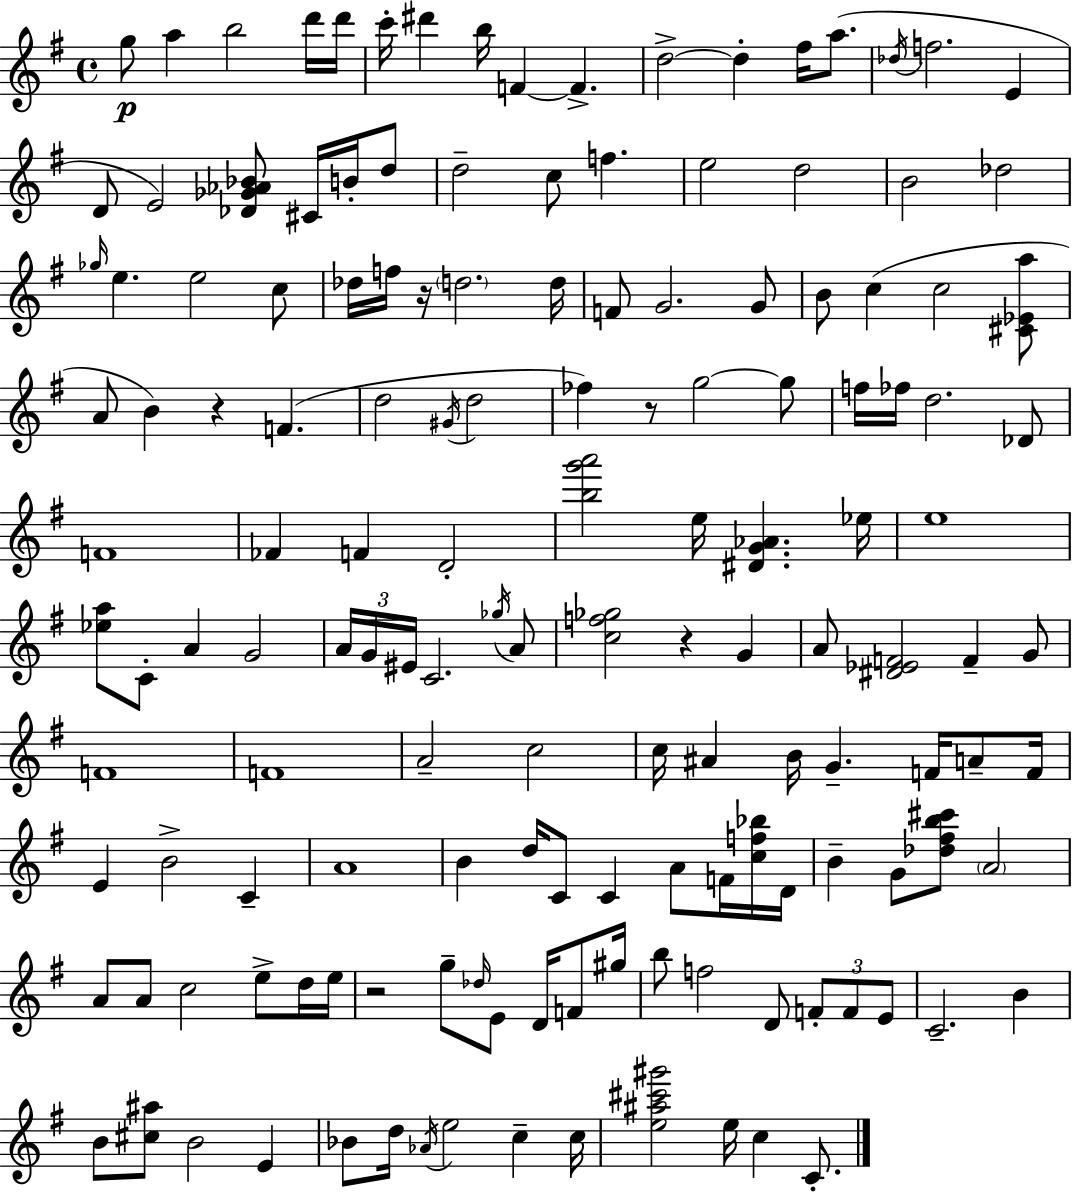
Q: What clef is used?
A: treble